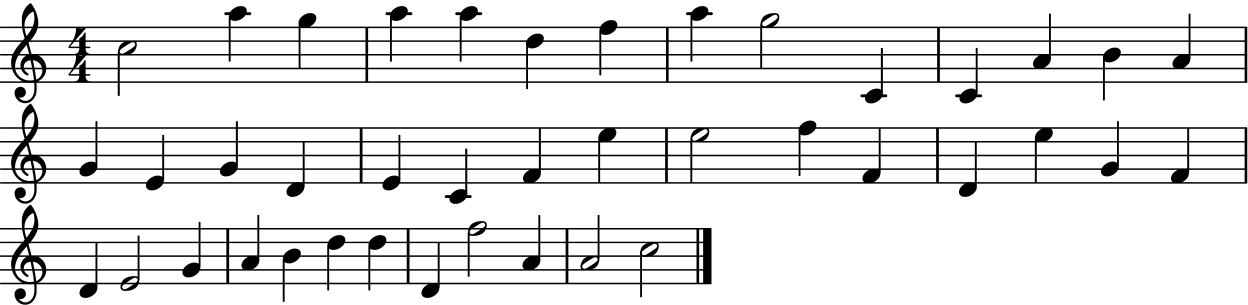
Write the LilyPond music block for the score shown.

{
  \clef treble
  \numericTimeSignature
  \time 4/4
  \key c \major
  c''2 a''4 g''4 | a''4 a''4 d''4 f''4 | a''4 g''2 c'4 | c'4 a'4 b'4 a'4 | \break g'4 e'4 g'4 d'4 | e'4 c'4 f'4 e''4 | e''2 f''4 f'4 | d'4 e''4 g'4 f'4 | \break d'4 e'2 g'4 | a'4 b'4 d''4 d''4 | d'4 f''2 a'4 | a'2 c''2 | \break \bar "|."
}